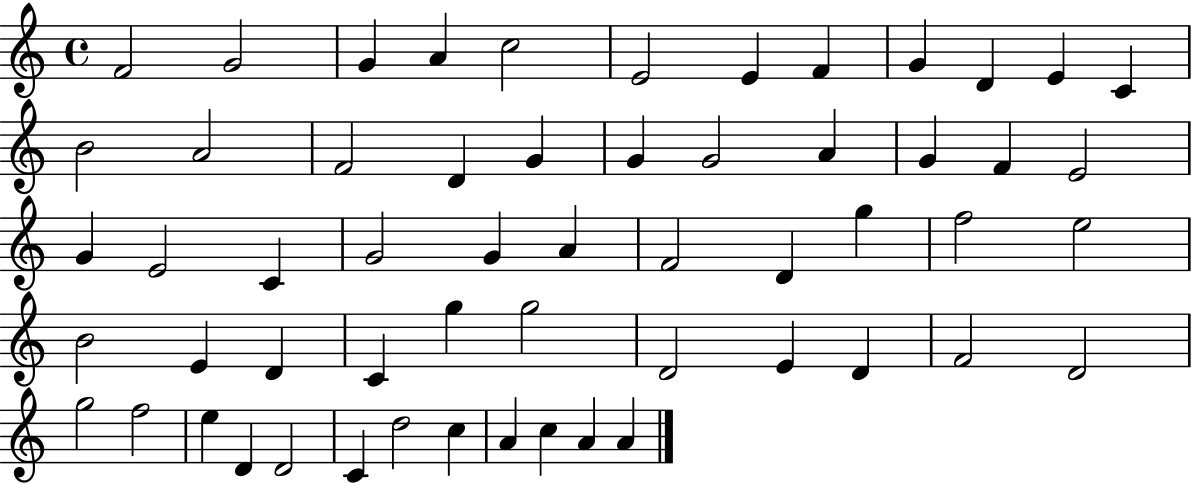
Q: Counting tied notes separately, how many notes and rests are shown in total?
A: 57